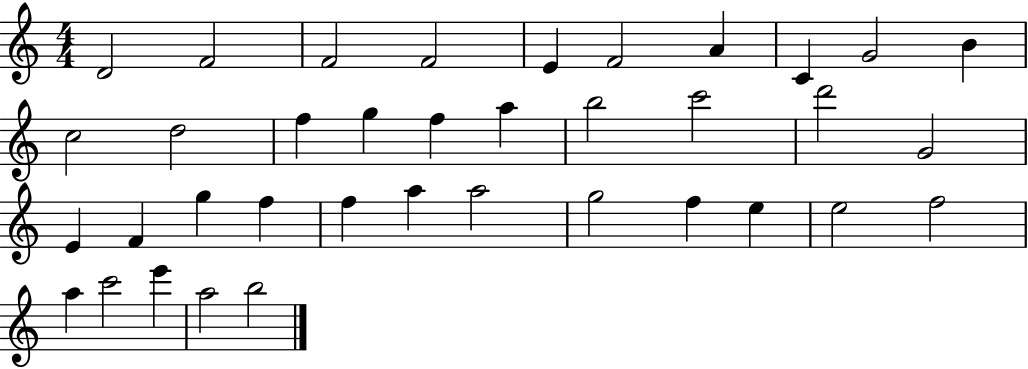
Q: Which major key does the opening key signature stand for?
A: C major